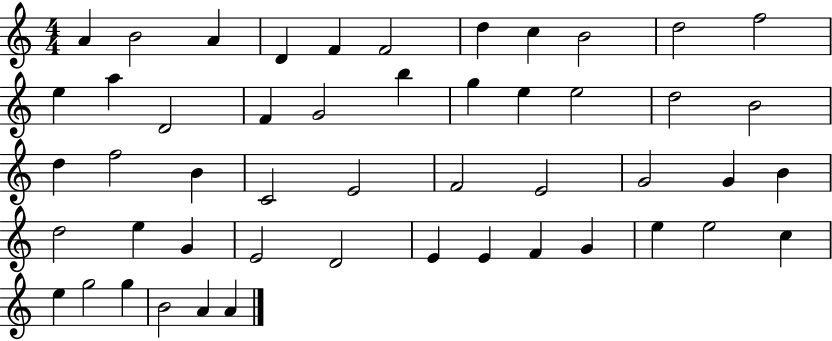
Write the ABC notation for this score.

X:1
T:
M:4/4
L:1/8
K:C
A2 B4 A2 | D2 F2 F4 | d2 c2 B4 | d4 f4 |
e2 a2 D4 | F2 G4 b2 | g2 e2 e4 | d4 B4 |
d2 f4 B2 | C4 E4 | F4 E4 | G4 G2 B2 |
d4 e2 G2 | E4 D4 | E2 E2 F2 G2 | e2 e4 c2 |
e2 g4 g2 | B4 A2 A2 |]